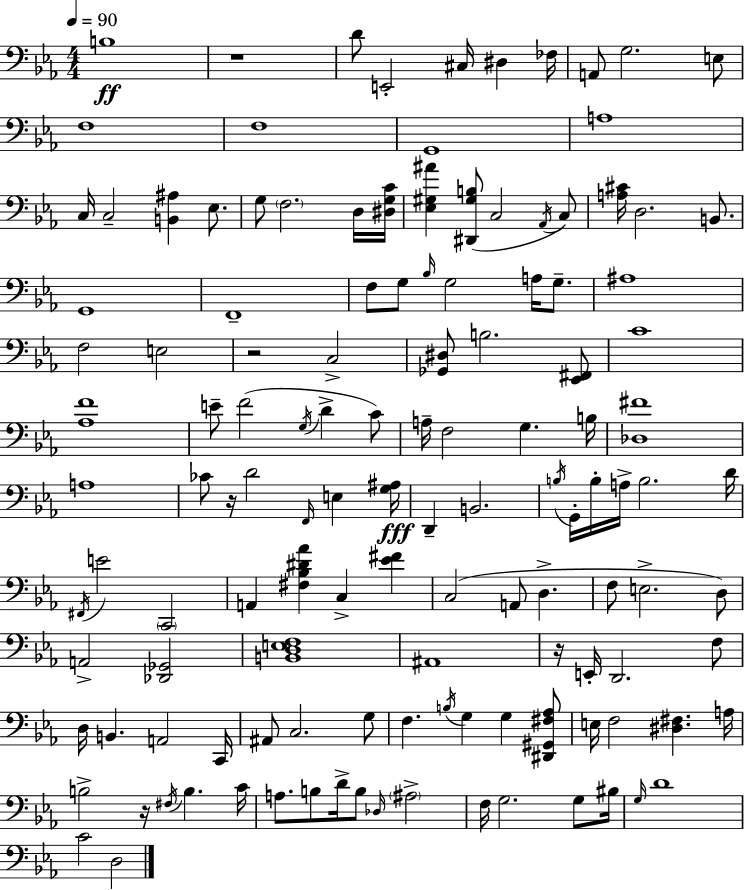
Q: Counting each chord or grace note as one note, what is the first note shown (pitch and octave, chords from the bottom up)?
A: B3